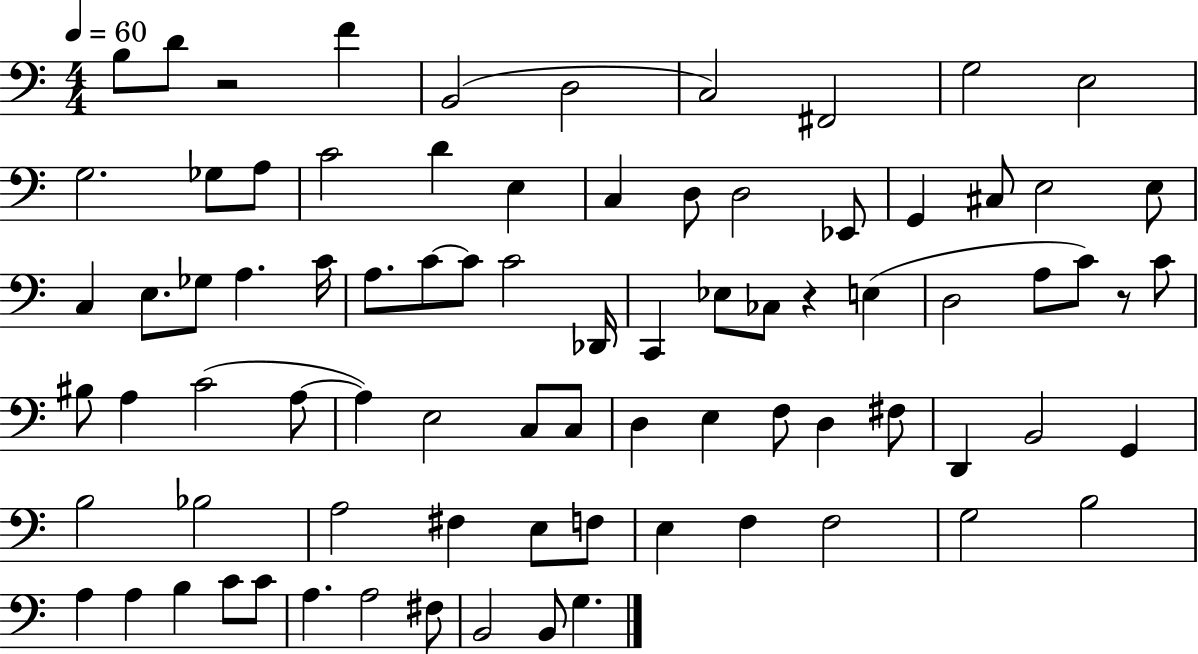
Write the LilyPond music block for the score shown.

{
  \clef bass
  \numericTimeSignature
  \time 4/4
  \key c \major
  \tempo 4 = 60
  b8 d'8 r2 f'4 | b,2( d2 | c2) fis,2 | g2 e2 | \break g2. ges8 a8 | c'2 d'4 e4 | c4 d8 d2 ees,8 | g,4 cis8 e2 e8 | \break c4 e8. ges8 a4. c'16 | a8. c'8~ c'8 c'2 des,16 | c,4 ees8 ces8 r4 e4( | d2 a8 c'8) r8 c'8 | \break bis8 a4 c'2( a8~ | a4) e2 c8 c8 | d4 e4 f8 d4 fis8 | d,4 b,2 g,4 | \break b2 bes2 | a2 fis4 e8 f8 | e4 f4 f2 | g2 b2 | \break a4 a4 b4 c'8 c'8 | a4. a2 fis8 | b,2 b,8 g4. | \bar "|."
}